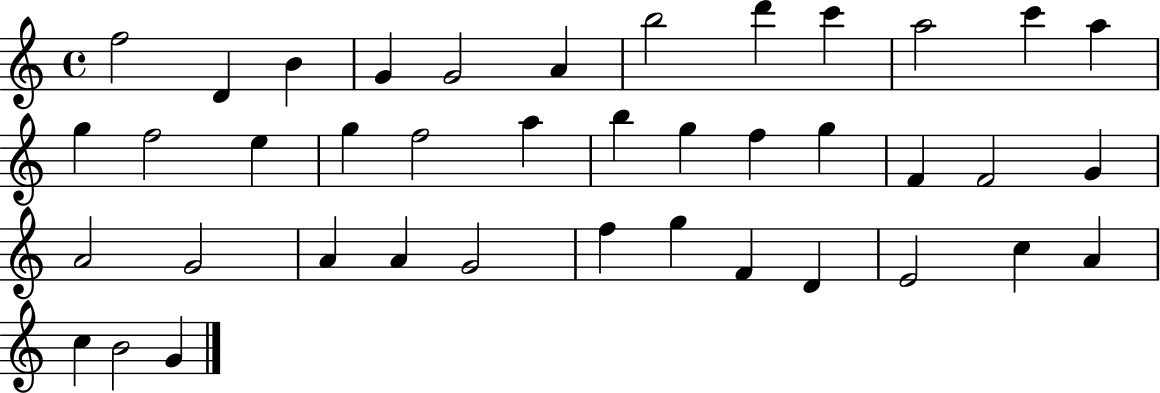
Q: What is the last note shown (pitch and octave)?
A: G4